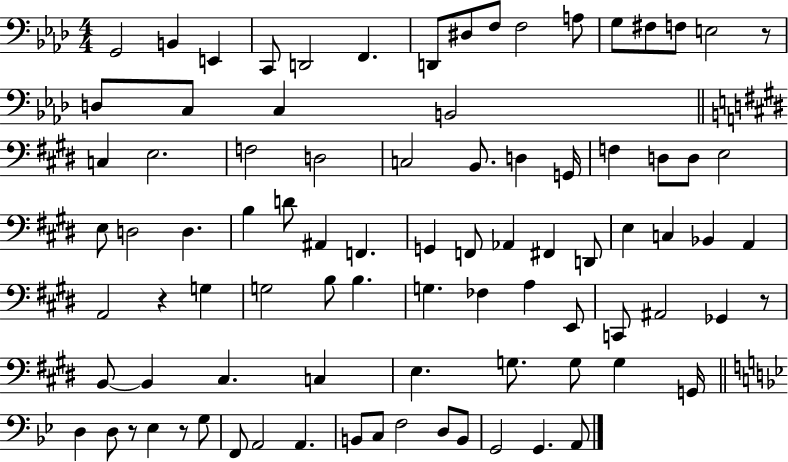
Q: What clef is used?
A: bass